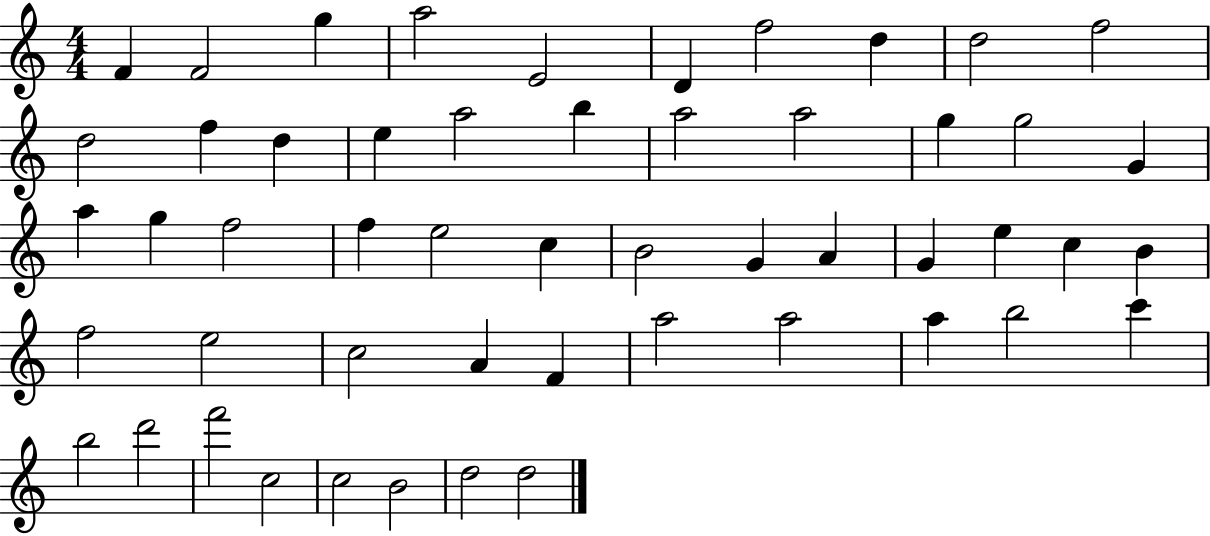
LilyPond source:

{
  \clef treble
  \numericTimeSignature
  \time 4/4
  \key c \major
  f'4 f'2 g''4 | a''2 e'2 | d'4 f''2 d''4 | d''2 f''2 | \break d''2 f''4 d''4 | e''4 a''2 b''4 | a''2 a''2 | g''4 g''2 g'4 | \break a''4 g''4 f''2 | f''4 e''2 c''4 | b'2 g'4 a'4 | g'4 e''4 c''4 b'4 | \break f''2 e''2 | c''2 a'4 f'4 | a''2 a''2 | a''4 b''2 c'''4 | \break b''2 d'''2 | f'''2 c''2 | c''2 b'2 | d''2 d''2 | \break \bar "|."
}